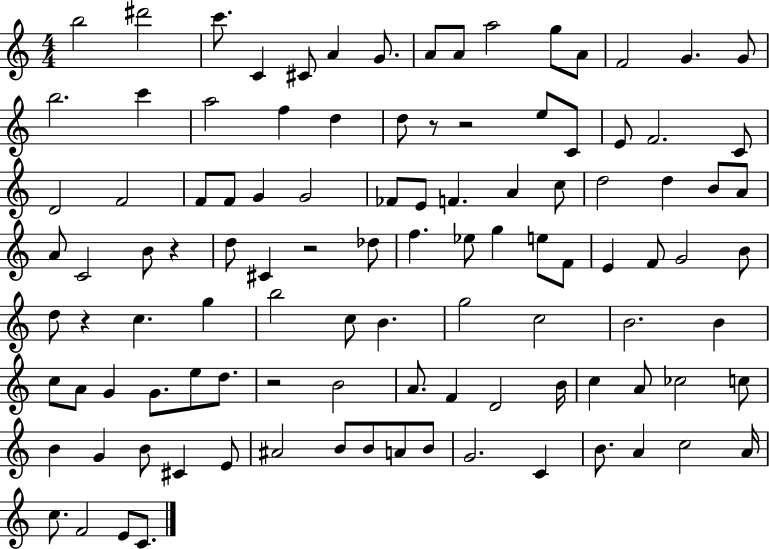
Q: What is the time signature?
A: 4/4